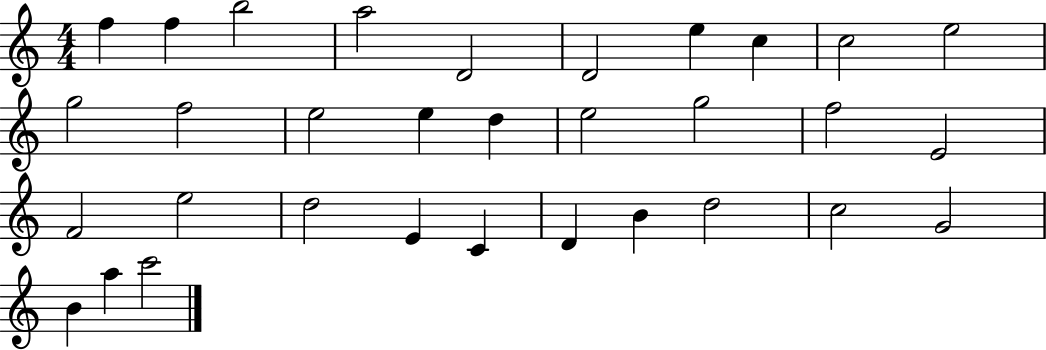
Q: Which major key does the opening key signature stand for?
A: C major